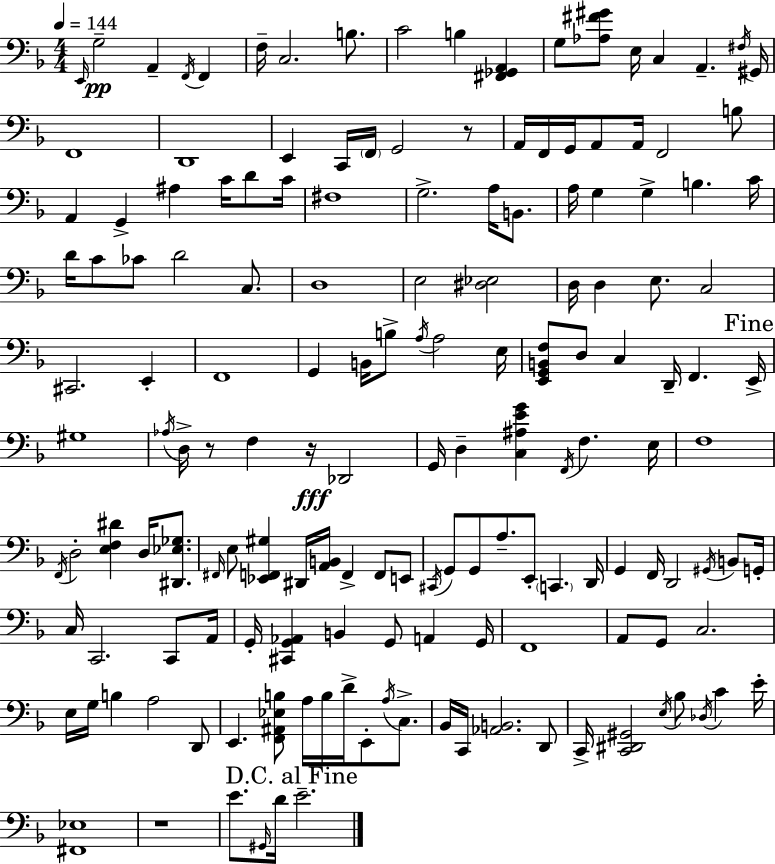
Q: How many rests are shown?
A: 4